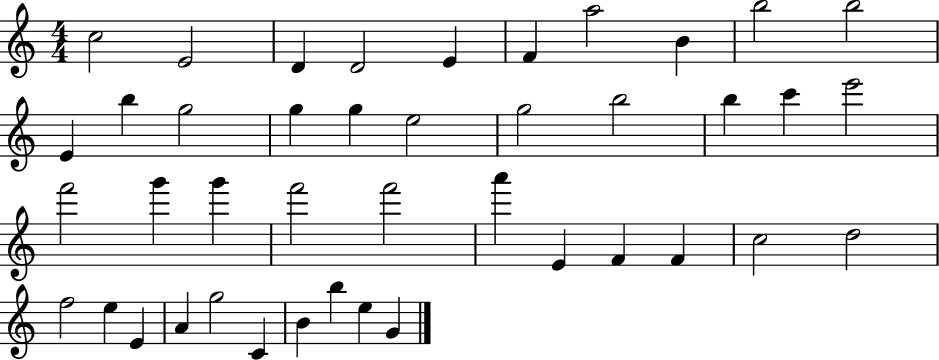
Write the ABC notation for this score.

X:1
T:
M:4/4
L:1/8
K:C
c4 E4 | D2 D4 E2 | F2 a4 B2 | b4 b4 |
E2 b2 g4 | g2 g2 e4 | g4 b4 | b2 c'2 e'4 |
f'4 g'2 g'2 | f'4 f'4 | a'2 E2 F2 F2 | c4 d4 |
f4 e2 E2 | A2 g4 C2 | B2 b2 e2 G2 |]